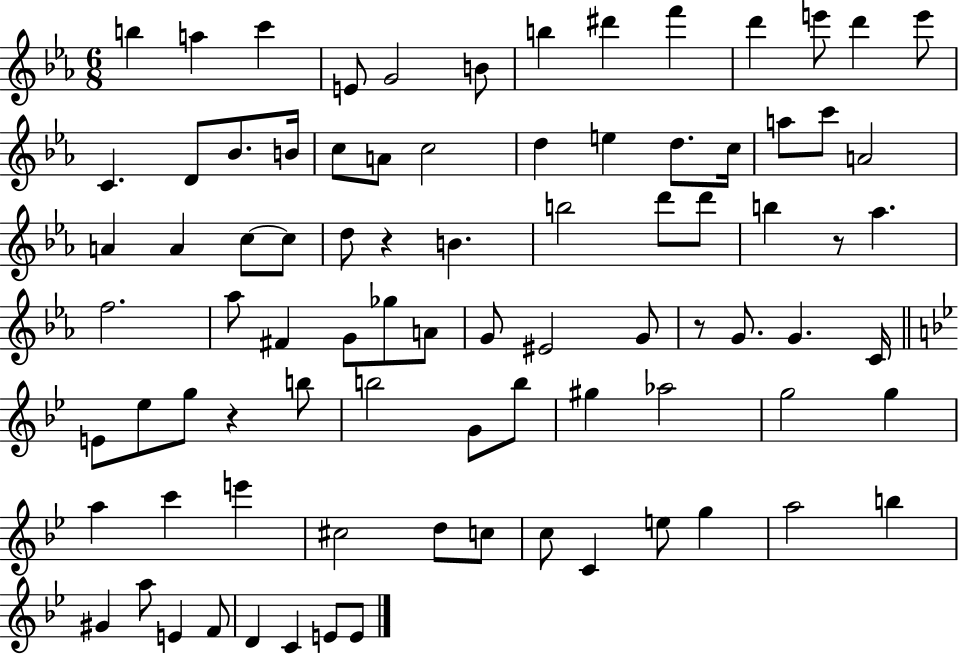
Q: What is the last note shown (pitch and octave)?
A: E4